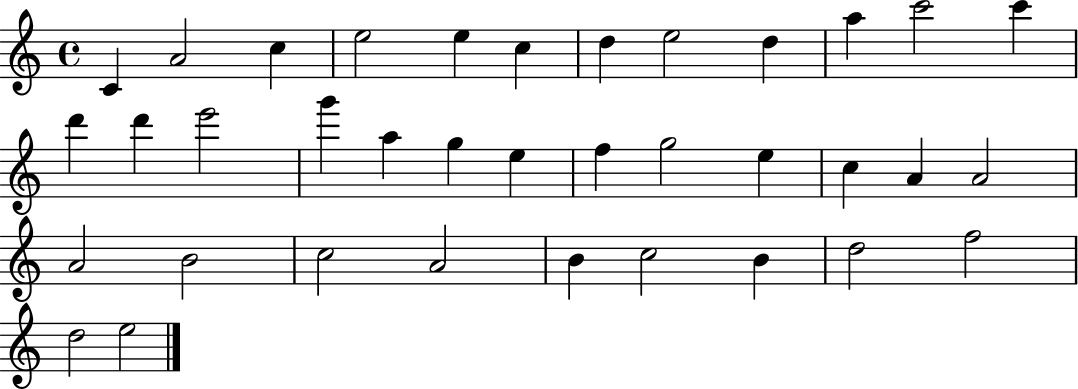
{
  \clef treble
  \time 4/4
  \defaultTimeSignature
  \key c \major
  c'4 a'2 c''4 | e''2 e''4 c''4 | d''4 e''2 d''4 | a''4 c'''2 c'''4 | \break d'''4 d'''4 e'''2 | g'''4 a''4 g''4 e''4 | f''4 g''2 e''4 | c''4 a'4 a'2 | \break a'2 b'2 | c''2 a'2 | b'4 c''2 b'4 | d''2 f''2 | \break d''2 e''2 | \bar "|."
}